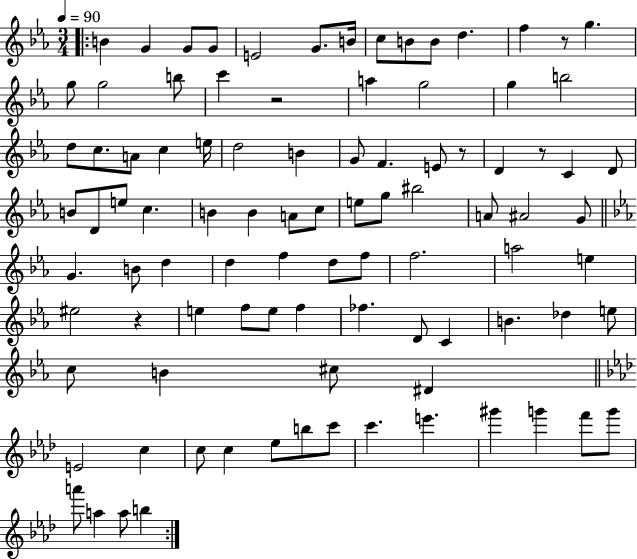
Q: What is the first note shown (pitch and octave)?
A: B4